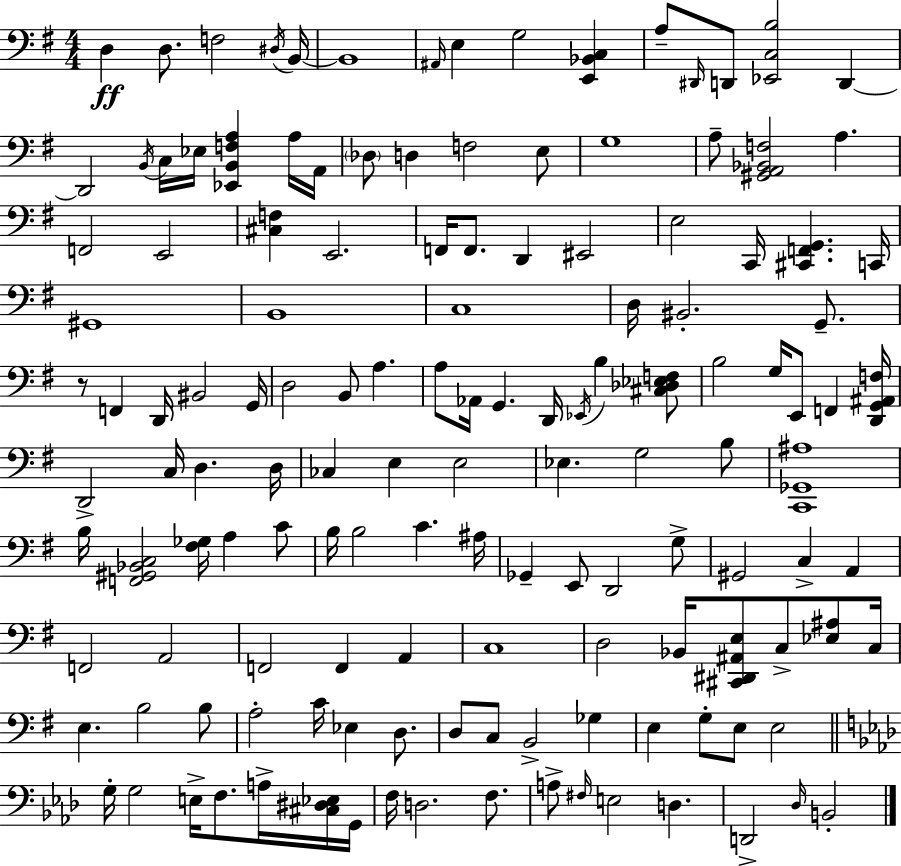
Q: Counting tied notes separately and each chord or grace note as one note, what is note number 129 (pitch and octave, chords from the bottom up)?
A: F3